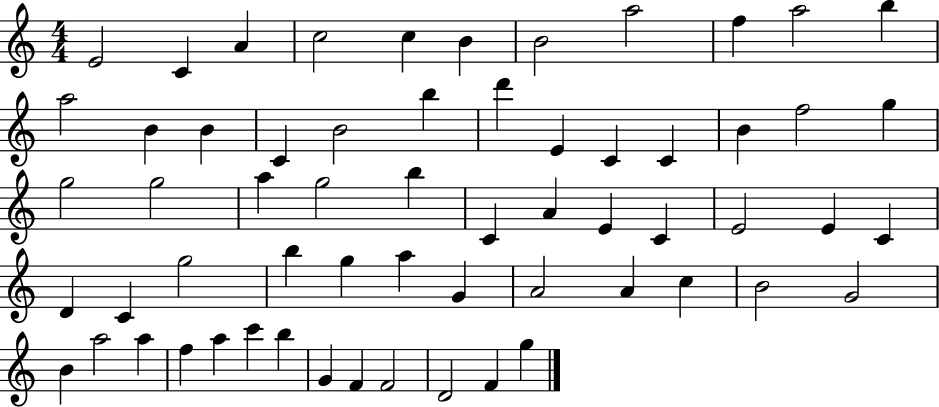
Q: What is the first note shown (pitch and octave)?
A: E4